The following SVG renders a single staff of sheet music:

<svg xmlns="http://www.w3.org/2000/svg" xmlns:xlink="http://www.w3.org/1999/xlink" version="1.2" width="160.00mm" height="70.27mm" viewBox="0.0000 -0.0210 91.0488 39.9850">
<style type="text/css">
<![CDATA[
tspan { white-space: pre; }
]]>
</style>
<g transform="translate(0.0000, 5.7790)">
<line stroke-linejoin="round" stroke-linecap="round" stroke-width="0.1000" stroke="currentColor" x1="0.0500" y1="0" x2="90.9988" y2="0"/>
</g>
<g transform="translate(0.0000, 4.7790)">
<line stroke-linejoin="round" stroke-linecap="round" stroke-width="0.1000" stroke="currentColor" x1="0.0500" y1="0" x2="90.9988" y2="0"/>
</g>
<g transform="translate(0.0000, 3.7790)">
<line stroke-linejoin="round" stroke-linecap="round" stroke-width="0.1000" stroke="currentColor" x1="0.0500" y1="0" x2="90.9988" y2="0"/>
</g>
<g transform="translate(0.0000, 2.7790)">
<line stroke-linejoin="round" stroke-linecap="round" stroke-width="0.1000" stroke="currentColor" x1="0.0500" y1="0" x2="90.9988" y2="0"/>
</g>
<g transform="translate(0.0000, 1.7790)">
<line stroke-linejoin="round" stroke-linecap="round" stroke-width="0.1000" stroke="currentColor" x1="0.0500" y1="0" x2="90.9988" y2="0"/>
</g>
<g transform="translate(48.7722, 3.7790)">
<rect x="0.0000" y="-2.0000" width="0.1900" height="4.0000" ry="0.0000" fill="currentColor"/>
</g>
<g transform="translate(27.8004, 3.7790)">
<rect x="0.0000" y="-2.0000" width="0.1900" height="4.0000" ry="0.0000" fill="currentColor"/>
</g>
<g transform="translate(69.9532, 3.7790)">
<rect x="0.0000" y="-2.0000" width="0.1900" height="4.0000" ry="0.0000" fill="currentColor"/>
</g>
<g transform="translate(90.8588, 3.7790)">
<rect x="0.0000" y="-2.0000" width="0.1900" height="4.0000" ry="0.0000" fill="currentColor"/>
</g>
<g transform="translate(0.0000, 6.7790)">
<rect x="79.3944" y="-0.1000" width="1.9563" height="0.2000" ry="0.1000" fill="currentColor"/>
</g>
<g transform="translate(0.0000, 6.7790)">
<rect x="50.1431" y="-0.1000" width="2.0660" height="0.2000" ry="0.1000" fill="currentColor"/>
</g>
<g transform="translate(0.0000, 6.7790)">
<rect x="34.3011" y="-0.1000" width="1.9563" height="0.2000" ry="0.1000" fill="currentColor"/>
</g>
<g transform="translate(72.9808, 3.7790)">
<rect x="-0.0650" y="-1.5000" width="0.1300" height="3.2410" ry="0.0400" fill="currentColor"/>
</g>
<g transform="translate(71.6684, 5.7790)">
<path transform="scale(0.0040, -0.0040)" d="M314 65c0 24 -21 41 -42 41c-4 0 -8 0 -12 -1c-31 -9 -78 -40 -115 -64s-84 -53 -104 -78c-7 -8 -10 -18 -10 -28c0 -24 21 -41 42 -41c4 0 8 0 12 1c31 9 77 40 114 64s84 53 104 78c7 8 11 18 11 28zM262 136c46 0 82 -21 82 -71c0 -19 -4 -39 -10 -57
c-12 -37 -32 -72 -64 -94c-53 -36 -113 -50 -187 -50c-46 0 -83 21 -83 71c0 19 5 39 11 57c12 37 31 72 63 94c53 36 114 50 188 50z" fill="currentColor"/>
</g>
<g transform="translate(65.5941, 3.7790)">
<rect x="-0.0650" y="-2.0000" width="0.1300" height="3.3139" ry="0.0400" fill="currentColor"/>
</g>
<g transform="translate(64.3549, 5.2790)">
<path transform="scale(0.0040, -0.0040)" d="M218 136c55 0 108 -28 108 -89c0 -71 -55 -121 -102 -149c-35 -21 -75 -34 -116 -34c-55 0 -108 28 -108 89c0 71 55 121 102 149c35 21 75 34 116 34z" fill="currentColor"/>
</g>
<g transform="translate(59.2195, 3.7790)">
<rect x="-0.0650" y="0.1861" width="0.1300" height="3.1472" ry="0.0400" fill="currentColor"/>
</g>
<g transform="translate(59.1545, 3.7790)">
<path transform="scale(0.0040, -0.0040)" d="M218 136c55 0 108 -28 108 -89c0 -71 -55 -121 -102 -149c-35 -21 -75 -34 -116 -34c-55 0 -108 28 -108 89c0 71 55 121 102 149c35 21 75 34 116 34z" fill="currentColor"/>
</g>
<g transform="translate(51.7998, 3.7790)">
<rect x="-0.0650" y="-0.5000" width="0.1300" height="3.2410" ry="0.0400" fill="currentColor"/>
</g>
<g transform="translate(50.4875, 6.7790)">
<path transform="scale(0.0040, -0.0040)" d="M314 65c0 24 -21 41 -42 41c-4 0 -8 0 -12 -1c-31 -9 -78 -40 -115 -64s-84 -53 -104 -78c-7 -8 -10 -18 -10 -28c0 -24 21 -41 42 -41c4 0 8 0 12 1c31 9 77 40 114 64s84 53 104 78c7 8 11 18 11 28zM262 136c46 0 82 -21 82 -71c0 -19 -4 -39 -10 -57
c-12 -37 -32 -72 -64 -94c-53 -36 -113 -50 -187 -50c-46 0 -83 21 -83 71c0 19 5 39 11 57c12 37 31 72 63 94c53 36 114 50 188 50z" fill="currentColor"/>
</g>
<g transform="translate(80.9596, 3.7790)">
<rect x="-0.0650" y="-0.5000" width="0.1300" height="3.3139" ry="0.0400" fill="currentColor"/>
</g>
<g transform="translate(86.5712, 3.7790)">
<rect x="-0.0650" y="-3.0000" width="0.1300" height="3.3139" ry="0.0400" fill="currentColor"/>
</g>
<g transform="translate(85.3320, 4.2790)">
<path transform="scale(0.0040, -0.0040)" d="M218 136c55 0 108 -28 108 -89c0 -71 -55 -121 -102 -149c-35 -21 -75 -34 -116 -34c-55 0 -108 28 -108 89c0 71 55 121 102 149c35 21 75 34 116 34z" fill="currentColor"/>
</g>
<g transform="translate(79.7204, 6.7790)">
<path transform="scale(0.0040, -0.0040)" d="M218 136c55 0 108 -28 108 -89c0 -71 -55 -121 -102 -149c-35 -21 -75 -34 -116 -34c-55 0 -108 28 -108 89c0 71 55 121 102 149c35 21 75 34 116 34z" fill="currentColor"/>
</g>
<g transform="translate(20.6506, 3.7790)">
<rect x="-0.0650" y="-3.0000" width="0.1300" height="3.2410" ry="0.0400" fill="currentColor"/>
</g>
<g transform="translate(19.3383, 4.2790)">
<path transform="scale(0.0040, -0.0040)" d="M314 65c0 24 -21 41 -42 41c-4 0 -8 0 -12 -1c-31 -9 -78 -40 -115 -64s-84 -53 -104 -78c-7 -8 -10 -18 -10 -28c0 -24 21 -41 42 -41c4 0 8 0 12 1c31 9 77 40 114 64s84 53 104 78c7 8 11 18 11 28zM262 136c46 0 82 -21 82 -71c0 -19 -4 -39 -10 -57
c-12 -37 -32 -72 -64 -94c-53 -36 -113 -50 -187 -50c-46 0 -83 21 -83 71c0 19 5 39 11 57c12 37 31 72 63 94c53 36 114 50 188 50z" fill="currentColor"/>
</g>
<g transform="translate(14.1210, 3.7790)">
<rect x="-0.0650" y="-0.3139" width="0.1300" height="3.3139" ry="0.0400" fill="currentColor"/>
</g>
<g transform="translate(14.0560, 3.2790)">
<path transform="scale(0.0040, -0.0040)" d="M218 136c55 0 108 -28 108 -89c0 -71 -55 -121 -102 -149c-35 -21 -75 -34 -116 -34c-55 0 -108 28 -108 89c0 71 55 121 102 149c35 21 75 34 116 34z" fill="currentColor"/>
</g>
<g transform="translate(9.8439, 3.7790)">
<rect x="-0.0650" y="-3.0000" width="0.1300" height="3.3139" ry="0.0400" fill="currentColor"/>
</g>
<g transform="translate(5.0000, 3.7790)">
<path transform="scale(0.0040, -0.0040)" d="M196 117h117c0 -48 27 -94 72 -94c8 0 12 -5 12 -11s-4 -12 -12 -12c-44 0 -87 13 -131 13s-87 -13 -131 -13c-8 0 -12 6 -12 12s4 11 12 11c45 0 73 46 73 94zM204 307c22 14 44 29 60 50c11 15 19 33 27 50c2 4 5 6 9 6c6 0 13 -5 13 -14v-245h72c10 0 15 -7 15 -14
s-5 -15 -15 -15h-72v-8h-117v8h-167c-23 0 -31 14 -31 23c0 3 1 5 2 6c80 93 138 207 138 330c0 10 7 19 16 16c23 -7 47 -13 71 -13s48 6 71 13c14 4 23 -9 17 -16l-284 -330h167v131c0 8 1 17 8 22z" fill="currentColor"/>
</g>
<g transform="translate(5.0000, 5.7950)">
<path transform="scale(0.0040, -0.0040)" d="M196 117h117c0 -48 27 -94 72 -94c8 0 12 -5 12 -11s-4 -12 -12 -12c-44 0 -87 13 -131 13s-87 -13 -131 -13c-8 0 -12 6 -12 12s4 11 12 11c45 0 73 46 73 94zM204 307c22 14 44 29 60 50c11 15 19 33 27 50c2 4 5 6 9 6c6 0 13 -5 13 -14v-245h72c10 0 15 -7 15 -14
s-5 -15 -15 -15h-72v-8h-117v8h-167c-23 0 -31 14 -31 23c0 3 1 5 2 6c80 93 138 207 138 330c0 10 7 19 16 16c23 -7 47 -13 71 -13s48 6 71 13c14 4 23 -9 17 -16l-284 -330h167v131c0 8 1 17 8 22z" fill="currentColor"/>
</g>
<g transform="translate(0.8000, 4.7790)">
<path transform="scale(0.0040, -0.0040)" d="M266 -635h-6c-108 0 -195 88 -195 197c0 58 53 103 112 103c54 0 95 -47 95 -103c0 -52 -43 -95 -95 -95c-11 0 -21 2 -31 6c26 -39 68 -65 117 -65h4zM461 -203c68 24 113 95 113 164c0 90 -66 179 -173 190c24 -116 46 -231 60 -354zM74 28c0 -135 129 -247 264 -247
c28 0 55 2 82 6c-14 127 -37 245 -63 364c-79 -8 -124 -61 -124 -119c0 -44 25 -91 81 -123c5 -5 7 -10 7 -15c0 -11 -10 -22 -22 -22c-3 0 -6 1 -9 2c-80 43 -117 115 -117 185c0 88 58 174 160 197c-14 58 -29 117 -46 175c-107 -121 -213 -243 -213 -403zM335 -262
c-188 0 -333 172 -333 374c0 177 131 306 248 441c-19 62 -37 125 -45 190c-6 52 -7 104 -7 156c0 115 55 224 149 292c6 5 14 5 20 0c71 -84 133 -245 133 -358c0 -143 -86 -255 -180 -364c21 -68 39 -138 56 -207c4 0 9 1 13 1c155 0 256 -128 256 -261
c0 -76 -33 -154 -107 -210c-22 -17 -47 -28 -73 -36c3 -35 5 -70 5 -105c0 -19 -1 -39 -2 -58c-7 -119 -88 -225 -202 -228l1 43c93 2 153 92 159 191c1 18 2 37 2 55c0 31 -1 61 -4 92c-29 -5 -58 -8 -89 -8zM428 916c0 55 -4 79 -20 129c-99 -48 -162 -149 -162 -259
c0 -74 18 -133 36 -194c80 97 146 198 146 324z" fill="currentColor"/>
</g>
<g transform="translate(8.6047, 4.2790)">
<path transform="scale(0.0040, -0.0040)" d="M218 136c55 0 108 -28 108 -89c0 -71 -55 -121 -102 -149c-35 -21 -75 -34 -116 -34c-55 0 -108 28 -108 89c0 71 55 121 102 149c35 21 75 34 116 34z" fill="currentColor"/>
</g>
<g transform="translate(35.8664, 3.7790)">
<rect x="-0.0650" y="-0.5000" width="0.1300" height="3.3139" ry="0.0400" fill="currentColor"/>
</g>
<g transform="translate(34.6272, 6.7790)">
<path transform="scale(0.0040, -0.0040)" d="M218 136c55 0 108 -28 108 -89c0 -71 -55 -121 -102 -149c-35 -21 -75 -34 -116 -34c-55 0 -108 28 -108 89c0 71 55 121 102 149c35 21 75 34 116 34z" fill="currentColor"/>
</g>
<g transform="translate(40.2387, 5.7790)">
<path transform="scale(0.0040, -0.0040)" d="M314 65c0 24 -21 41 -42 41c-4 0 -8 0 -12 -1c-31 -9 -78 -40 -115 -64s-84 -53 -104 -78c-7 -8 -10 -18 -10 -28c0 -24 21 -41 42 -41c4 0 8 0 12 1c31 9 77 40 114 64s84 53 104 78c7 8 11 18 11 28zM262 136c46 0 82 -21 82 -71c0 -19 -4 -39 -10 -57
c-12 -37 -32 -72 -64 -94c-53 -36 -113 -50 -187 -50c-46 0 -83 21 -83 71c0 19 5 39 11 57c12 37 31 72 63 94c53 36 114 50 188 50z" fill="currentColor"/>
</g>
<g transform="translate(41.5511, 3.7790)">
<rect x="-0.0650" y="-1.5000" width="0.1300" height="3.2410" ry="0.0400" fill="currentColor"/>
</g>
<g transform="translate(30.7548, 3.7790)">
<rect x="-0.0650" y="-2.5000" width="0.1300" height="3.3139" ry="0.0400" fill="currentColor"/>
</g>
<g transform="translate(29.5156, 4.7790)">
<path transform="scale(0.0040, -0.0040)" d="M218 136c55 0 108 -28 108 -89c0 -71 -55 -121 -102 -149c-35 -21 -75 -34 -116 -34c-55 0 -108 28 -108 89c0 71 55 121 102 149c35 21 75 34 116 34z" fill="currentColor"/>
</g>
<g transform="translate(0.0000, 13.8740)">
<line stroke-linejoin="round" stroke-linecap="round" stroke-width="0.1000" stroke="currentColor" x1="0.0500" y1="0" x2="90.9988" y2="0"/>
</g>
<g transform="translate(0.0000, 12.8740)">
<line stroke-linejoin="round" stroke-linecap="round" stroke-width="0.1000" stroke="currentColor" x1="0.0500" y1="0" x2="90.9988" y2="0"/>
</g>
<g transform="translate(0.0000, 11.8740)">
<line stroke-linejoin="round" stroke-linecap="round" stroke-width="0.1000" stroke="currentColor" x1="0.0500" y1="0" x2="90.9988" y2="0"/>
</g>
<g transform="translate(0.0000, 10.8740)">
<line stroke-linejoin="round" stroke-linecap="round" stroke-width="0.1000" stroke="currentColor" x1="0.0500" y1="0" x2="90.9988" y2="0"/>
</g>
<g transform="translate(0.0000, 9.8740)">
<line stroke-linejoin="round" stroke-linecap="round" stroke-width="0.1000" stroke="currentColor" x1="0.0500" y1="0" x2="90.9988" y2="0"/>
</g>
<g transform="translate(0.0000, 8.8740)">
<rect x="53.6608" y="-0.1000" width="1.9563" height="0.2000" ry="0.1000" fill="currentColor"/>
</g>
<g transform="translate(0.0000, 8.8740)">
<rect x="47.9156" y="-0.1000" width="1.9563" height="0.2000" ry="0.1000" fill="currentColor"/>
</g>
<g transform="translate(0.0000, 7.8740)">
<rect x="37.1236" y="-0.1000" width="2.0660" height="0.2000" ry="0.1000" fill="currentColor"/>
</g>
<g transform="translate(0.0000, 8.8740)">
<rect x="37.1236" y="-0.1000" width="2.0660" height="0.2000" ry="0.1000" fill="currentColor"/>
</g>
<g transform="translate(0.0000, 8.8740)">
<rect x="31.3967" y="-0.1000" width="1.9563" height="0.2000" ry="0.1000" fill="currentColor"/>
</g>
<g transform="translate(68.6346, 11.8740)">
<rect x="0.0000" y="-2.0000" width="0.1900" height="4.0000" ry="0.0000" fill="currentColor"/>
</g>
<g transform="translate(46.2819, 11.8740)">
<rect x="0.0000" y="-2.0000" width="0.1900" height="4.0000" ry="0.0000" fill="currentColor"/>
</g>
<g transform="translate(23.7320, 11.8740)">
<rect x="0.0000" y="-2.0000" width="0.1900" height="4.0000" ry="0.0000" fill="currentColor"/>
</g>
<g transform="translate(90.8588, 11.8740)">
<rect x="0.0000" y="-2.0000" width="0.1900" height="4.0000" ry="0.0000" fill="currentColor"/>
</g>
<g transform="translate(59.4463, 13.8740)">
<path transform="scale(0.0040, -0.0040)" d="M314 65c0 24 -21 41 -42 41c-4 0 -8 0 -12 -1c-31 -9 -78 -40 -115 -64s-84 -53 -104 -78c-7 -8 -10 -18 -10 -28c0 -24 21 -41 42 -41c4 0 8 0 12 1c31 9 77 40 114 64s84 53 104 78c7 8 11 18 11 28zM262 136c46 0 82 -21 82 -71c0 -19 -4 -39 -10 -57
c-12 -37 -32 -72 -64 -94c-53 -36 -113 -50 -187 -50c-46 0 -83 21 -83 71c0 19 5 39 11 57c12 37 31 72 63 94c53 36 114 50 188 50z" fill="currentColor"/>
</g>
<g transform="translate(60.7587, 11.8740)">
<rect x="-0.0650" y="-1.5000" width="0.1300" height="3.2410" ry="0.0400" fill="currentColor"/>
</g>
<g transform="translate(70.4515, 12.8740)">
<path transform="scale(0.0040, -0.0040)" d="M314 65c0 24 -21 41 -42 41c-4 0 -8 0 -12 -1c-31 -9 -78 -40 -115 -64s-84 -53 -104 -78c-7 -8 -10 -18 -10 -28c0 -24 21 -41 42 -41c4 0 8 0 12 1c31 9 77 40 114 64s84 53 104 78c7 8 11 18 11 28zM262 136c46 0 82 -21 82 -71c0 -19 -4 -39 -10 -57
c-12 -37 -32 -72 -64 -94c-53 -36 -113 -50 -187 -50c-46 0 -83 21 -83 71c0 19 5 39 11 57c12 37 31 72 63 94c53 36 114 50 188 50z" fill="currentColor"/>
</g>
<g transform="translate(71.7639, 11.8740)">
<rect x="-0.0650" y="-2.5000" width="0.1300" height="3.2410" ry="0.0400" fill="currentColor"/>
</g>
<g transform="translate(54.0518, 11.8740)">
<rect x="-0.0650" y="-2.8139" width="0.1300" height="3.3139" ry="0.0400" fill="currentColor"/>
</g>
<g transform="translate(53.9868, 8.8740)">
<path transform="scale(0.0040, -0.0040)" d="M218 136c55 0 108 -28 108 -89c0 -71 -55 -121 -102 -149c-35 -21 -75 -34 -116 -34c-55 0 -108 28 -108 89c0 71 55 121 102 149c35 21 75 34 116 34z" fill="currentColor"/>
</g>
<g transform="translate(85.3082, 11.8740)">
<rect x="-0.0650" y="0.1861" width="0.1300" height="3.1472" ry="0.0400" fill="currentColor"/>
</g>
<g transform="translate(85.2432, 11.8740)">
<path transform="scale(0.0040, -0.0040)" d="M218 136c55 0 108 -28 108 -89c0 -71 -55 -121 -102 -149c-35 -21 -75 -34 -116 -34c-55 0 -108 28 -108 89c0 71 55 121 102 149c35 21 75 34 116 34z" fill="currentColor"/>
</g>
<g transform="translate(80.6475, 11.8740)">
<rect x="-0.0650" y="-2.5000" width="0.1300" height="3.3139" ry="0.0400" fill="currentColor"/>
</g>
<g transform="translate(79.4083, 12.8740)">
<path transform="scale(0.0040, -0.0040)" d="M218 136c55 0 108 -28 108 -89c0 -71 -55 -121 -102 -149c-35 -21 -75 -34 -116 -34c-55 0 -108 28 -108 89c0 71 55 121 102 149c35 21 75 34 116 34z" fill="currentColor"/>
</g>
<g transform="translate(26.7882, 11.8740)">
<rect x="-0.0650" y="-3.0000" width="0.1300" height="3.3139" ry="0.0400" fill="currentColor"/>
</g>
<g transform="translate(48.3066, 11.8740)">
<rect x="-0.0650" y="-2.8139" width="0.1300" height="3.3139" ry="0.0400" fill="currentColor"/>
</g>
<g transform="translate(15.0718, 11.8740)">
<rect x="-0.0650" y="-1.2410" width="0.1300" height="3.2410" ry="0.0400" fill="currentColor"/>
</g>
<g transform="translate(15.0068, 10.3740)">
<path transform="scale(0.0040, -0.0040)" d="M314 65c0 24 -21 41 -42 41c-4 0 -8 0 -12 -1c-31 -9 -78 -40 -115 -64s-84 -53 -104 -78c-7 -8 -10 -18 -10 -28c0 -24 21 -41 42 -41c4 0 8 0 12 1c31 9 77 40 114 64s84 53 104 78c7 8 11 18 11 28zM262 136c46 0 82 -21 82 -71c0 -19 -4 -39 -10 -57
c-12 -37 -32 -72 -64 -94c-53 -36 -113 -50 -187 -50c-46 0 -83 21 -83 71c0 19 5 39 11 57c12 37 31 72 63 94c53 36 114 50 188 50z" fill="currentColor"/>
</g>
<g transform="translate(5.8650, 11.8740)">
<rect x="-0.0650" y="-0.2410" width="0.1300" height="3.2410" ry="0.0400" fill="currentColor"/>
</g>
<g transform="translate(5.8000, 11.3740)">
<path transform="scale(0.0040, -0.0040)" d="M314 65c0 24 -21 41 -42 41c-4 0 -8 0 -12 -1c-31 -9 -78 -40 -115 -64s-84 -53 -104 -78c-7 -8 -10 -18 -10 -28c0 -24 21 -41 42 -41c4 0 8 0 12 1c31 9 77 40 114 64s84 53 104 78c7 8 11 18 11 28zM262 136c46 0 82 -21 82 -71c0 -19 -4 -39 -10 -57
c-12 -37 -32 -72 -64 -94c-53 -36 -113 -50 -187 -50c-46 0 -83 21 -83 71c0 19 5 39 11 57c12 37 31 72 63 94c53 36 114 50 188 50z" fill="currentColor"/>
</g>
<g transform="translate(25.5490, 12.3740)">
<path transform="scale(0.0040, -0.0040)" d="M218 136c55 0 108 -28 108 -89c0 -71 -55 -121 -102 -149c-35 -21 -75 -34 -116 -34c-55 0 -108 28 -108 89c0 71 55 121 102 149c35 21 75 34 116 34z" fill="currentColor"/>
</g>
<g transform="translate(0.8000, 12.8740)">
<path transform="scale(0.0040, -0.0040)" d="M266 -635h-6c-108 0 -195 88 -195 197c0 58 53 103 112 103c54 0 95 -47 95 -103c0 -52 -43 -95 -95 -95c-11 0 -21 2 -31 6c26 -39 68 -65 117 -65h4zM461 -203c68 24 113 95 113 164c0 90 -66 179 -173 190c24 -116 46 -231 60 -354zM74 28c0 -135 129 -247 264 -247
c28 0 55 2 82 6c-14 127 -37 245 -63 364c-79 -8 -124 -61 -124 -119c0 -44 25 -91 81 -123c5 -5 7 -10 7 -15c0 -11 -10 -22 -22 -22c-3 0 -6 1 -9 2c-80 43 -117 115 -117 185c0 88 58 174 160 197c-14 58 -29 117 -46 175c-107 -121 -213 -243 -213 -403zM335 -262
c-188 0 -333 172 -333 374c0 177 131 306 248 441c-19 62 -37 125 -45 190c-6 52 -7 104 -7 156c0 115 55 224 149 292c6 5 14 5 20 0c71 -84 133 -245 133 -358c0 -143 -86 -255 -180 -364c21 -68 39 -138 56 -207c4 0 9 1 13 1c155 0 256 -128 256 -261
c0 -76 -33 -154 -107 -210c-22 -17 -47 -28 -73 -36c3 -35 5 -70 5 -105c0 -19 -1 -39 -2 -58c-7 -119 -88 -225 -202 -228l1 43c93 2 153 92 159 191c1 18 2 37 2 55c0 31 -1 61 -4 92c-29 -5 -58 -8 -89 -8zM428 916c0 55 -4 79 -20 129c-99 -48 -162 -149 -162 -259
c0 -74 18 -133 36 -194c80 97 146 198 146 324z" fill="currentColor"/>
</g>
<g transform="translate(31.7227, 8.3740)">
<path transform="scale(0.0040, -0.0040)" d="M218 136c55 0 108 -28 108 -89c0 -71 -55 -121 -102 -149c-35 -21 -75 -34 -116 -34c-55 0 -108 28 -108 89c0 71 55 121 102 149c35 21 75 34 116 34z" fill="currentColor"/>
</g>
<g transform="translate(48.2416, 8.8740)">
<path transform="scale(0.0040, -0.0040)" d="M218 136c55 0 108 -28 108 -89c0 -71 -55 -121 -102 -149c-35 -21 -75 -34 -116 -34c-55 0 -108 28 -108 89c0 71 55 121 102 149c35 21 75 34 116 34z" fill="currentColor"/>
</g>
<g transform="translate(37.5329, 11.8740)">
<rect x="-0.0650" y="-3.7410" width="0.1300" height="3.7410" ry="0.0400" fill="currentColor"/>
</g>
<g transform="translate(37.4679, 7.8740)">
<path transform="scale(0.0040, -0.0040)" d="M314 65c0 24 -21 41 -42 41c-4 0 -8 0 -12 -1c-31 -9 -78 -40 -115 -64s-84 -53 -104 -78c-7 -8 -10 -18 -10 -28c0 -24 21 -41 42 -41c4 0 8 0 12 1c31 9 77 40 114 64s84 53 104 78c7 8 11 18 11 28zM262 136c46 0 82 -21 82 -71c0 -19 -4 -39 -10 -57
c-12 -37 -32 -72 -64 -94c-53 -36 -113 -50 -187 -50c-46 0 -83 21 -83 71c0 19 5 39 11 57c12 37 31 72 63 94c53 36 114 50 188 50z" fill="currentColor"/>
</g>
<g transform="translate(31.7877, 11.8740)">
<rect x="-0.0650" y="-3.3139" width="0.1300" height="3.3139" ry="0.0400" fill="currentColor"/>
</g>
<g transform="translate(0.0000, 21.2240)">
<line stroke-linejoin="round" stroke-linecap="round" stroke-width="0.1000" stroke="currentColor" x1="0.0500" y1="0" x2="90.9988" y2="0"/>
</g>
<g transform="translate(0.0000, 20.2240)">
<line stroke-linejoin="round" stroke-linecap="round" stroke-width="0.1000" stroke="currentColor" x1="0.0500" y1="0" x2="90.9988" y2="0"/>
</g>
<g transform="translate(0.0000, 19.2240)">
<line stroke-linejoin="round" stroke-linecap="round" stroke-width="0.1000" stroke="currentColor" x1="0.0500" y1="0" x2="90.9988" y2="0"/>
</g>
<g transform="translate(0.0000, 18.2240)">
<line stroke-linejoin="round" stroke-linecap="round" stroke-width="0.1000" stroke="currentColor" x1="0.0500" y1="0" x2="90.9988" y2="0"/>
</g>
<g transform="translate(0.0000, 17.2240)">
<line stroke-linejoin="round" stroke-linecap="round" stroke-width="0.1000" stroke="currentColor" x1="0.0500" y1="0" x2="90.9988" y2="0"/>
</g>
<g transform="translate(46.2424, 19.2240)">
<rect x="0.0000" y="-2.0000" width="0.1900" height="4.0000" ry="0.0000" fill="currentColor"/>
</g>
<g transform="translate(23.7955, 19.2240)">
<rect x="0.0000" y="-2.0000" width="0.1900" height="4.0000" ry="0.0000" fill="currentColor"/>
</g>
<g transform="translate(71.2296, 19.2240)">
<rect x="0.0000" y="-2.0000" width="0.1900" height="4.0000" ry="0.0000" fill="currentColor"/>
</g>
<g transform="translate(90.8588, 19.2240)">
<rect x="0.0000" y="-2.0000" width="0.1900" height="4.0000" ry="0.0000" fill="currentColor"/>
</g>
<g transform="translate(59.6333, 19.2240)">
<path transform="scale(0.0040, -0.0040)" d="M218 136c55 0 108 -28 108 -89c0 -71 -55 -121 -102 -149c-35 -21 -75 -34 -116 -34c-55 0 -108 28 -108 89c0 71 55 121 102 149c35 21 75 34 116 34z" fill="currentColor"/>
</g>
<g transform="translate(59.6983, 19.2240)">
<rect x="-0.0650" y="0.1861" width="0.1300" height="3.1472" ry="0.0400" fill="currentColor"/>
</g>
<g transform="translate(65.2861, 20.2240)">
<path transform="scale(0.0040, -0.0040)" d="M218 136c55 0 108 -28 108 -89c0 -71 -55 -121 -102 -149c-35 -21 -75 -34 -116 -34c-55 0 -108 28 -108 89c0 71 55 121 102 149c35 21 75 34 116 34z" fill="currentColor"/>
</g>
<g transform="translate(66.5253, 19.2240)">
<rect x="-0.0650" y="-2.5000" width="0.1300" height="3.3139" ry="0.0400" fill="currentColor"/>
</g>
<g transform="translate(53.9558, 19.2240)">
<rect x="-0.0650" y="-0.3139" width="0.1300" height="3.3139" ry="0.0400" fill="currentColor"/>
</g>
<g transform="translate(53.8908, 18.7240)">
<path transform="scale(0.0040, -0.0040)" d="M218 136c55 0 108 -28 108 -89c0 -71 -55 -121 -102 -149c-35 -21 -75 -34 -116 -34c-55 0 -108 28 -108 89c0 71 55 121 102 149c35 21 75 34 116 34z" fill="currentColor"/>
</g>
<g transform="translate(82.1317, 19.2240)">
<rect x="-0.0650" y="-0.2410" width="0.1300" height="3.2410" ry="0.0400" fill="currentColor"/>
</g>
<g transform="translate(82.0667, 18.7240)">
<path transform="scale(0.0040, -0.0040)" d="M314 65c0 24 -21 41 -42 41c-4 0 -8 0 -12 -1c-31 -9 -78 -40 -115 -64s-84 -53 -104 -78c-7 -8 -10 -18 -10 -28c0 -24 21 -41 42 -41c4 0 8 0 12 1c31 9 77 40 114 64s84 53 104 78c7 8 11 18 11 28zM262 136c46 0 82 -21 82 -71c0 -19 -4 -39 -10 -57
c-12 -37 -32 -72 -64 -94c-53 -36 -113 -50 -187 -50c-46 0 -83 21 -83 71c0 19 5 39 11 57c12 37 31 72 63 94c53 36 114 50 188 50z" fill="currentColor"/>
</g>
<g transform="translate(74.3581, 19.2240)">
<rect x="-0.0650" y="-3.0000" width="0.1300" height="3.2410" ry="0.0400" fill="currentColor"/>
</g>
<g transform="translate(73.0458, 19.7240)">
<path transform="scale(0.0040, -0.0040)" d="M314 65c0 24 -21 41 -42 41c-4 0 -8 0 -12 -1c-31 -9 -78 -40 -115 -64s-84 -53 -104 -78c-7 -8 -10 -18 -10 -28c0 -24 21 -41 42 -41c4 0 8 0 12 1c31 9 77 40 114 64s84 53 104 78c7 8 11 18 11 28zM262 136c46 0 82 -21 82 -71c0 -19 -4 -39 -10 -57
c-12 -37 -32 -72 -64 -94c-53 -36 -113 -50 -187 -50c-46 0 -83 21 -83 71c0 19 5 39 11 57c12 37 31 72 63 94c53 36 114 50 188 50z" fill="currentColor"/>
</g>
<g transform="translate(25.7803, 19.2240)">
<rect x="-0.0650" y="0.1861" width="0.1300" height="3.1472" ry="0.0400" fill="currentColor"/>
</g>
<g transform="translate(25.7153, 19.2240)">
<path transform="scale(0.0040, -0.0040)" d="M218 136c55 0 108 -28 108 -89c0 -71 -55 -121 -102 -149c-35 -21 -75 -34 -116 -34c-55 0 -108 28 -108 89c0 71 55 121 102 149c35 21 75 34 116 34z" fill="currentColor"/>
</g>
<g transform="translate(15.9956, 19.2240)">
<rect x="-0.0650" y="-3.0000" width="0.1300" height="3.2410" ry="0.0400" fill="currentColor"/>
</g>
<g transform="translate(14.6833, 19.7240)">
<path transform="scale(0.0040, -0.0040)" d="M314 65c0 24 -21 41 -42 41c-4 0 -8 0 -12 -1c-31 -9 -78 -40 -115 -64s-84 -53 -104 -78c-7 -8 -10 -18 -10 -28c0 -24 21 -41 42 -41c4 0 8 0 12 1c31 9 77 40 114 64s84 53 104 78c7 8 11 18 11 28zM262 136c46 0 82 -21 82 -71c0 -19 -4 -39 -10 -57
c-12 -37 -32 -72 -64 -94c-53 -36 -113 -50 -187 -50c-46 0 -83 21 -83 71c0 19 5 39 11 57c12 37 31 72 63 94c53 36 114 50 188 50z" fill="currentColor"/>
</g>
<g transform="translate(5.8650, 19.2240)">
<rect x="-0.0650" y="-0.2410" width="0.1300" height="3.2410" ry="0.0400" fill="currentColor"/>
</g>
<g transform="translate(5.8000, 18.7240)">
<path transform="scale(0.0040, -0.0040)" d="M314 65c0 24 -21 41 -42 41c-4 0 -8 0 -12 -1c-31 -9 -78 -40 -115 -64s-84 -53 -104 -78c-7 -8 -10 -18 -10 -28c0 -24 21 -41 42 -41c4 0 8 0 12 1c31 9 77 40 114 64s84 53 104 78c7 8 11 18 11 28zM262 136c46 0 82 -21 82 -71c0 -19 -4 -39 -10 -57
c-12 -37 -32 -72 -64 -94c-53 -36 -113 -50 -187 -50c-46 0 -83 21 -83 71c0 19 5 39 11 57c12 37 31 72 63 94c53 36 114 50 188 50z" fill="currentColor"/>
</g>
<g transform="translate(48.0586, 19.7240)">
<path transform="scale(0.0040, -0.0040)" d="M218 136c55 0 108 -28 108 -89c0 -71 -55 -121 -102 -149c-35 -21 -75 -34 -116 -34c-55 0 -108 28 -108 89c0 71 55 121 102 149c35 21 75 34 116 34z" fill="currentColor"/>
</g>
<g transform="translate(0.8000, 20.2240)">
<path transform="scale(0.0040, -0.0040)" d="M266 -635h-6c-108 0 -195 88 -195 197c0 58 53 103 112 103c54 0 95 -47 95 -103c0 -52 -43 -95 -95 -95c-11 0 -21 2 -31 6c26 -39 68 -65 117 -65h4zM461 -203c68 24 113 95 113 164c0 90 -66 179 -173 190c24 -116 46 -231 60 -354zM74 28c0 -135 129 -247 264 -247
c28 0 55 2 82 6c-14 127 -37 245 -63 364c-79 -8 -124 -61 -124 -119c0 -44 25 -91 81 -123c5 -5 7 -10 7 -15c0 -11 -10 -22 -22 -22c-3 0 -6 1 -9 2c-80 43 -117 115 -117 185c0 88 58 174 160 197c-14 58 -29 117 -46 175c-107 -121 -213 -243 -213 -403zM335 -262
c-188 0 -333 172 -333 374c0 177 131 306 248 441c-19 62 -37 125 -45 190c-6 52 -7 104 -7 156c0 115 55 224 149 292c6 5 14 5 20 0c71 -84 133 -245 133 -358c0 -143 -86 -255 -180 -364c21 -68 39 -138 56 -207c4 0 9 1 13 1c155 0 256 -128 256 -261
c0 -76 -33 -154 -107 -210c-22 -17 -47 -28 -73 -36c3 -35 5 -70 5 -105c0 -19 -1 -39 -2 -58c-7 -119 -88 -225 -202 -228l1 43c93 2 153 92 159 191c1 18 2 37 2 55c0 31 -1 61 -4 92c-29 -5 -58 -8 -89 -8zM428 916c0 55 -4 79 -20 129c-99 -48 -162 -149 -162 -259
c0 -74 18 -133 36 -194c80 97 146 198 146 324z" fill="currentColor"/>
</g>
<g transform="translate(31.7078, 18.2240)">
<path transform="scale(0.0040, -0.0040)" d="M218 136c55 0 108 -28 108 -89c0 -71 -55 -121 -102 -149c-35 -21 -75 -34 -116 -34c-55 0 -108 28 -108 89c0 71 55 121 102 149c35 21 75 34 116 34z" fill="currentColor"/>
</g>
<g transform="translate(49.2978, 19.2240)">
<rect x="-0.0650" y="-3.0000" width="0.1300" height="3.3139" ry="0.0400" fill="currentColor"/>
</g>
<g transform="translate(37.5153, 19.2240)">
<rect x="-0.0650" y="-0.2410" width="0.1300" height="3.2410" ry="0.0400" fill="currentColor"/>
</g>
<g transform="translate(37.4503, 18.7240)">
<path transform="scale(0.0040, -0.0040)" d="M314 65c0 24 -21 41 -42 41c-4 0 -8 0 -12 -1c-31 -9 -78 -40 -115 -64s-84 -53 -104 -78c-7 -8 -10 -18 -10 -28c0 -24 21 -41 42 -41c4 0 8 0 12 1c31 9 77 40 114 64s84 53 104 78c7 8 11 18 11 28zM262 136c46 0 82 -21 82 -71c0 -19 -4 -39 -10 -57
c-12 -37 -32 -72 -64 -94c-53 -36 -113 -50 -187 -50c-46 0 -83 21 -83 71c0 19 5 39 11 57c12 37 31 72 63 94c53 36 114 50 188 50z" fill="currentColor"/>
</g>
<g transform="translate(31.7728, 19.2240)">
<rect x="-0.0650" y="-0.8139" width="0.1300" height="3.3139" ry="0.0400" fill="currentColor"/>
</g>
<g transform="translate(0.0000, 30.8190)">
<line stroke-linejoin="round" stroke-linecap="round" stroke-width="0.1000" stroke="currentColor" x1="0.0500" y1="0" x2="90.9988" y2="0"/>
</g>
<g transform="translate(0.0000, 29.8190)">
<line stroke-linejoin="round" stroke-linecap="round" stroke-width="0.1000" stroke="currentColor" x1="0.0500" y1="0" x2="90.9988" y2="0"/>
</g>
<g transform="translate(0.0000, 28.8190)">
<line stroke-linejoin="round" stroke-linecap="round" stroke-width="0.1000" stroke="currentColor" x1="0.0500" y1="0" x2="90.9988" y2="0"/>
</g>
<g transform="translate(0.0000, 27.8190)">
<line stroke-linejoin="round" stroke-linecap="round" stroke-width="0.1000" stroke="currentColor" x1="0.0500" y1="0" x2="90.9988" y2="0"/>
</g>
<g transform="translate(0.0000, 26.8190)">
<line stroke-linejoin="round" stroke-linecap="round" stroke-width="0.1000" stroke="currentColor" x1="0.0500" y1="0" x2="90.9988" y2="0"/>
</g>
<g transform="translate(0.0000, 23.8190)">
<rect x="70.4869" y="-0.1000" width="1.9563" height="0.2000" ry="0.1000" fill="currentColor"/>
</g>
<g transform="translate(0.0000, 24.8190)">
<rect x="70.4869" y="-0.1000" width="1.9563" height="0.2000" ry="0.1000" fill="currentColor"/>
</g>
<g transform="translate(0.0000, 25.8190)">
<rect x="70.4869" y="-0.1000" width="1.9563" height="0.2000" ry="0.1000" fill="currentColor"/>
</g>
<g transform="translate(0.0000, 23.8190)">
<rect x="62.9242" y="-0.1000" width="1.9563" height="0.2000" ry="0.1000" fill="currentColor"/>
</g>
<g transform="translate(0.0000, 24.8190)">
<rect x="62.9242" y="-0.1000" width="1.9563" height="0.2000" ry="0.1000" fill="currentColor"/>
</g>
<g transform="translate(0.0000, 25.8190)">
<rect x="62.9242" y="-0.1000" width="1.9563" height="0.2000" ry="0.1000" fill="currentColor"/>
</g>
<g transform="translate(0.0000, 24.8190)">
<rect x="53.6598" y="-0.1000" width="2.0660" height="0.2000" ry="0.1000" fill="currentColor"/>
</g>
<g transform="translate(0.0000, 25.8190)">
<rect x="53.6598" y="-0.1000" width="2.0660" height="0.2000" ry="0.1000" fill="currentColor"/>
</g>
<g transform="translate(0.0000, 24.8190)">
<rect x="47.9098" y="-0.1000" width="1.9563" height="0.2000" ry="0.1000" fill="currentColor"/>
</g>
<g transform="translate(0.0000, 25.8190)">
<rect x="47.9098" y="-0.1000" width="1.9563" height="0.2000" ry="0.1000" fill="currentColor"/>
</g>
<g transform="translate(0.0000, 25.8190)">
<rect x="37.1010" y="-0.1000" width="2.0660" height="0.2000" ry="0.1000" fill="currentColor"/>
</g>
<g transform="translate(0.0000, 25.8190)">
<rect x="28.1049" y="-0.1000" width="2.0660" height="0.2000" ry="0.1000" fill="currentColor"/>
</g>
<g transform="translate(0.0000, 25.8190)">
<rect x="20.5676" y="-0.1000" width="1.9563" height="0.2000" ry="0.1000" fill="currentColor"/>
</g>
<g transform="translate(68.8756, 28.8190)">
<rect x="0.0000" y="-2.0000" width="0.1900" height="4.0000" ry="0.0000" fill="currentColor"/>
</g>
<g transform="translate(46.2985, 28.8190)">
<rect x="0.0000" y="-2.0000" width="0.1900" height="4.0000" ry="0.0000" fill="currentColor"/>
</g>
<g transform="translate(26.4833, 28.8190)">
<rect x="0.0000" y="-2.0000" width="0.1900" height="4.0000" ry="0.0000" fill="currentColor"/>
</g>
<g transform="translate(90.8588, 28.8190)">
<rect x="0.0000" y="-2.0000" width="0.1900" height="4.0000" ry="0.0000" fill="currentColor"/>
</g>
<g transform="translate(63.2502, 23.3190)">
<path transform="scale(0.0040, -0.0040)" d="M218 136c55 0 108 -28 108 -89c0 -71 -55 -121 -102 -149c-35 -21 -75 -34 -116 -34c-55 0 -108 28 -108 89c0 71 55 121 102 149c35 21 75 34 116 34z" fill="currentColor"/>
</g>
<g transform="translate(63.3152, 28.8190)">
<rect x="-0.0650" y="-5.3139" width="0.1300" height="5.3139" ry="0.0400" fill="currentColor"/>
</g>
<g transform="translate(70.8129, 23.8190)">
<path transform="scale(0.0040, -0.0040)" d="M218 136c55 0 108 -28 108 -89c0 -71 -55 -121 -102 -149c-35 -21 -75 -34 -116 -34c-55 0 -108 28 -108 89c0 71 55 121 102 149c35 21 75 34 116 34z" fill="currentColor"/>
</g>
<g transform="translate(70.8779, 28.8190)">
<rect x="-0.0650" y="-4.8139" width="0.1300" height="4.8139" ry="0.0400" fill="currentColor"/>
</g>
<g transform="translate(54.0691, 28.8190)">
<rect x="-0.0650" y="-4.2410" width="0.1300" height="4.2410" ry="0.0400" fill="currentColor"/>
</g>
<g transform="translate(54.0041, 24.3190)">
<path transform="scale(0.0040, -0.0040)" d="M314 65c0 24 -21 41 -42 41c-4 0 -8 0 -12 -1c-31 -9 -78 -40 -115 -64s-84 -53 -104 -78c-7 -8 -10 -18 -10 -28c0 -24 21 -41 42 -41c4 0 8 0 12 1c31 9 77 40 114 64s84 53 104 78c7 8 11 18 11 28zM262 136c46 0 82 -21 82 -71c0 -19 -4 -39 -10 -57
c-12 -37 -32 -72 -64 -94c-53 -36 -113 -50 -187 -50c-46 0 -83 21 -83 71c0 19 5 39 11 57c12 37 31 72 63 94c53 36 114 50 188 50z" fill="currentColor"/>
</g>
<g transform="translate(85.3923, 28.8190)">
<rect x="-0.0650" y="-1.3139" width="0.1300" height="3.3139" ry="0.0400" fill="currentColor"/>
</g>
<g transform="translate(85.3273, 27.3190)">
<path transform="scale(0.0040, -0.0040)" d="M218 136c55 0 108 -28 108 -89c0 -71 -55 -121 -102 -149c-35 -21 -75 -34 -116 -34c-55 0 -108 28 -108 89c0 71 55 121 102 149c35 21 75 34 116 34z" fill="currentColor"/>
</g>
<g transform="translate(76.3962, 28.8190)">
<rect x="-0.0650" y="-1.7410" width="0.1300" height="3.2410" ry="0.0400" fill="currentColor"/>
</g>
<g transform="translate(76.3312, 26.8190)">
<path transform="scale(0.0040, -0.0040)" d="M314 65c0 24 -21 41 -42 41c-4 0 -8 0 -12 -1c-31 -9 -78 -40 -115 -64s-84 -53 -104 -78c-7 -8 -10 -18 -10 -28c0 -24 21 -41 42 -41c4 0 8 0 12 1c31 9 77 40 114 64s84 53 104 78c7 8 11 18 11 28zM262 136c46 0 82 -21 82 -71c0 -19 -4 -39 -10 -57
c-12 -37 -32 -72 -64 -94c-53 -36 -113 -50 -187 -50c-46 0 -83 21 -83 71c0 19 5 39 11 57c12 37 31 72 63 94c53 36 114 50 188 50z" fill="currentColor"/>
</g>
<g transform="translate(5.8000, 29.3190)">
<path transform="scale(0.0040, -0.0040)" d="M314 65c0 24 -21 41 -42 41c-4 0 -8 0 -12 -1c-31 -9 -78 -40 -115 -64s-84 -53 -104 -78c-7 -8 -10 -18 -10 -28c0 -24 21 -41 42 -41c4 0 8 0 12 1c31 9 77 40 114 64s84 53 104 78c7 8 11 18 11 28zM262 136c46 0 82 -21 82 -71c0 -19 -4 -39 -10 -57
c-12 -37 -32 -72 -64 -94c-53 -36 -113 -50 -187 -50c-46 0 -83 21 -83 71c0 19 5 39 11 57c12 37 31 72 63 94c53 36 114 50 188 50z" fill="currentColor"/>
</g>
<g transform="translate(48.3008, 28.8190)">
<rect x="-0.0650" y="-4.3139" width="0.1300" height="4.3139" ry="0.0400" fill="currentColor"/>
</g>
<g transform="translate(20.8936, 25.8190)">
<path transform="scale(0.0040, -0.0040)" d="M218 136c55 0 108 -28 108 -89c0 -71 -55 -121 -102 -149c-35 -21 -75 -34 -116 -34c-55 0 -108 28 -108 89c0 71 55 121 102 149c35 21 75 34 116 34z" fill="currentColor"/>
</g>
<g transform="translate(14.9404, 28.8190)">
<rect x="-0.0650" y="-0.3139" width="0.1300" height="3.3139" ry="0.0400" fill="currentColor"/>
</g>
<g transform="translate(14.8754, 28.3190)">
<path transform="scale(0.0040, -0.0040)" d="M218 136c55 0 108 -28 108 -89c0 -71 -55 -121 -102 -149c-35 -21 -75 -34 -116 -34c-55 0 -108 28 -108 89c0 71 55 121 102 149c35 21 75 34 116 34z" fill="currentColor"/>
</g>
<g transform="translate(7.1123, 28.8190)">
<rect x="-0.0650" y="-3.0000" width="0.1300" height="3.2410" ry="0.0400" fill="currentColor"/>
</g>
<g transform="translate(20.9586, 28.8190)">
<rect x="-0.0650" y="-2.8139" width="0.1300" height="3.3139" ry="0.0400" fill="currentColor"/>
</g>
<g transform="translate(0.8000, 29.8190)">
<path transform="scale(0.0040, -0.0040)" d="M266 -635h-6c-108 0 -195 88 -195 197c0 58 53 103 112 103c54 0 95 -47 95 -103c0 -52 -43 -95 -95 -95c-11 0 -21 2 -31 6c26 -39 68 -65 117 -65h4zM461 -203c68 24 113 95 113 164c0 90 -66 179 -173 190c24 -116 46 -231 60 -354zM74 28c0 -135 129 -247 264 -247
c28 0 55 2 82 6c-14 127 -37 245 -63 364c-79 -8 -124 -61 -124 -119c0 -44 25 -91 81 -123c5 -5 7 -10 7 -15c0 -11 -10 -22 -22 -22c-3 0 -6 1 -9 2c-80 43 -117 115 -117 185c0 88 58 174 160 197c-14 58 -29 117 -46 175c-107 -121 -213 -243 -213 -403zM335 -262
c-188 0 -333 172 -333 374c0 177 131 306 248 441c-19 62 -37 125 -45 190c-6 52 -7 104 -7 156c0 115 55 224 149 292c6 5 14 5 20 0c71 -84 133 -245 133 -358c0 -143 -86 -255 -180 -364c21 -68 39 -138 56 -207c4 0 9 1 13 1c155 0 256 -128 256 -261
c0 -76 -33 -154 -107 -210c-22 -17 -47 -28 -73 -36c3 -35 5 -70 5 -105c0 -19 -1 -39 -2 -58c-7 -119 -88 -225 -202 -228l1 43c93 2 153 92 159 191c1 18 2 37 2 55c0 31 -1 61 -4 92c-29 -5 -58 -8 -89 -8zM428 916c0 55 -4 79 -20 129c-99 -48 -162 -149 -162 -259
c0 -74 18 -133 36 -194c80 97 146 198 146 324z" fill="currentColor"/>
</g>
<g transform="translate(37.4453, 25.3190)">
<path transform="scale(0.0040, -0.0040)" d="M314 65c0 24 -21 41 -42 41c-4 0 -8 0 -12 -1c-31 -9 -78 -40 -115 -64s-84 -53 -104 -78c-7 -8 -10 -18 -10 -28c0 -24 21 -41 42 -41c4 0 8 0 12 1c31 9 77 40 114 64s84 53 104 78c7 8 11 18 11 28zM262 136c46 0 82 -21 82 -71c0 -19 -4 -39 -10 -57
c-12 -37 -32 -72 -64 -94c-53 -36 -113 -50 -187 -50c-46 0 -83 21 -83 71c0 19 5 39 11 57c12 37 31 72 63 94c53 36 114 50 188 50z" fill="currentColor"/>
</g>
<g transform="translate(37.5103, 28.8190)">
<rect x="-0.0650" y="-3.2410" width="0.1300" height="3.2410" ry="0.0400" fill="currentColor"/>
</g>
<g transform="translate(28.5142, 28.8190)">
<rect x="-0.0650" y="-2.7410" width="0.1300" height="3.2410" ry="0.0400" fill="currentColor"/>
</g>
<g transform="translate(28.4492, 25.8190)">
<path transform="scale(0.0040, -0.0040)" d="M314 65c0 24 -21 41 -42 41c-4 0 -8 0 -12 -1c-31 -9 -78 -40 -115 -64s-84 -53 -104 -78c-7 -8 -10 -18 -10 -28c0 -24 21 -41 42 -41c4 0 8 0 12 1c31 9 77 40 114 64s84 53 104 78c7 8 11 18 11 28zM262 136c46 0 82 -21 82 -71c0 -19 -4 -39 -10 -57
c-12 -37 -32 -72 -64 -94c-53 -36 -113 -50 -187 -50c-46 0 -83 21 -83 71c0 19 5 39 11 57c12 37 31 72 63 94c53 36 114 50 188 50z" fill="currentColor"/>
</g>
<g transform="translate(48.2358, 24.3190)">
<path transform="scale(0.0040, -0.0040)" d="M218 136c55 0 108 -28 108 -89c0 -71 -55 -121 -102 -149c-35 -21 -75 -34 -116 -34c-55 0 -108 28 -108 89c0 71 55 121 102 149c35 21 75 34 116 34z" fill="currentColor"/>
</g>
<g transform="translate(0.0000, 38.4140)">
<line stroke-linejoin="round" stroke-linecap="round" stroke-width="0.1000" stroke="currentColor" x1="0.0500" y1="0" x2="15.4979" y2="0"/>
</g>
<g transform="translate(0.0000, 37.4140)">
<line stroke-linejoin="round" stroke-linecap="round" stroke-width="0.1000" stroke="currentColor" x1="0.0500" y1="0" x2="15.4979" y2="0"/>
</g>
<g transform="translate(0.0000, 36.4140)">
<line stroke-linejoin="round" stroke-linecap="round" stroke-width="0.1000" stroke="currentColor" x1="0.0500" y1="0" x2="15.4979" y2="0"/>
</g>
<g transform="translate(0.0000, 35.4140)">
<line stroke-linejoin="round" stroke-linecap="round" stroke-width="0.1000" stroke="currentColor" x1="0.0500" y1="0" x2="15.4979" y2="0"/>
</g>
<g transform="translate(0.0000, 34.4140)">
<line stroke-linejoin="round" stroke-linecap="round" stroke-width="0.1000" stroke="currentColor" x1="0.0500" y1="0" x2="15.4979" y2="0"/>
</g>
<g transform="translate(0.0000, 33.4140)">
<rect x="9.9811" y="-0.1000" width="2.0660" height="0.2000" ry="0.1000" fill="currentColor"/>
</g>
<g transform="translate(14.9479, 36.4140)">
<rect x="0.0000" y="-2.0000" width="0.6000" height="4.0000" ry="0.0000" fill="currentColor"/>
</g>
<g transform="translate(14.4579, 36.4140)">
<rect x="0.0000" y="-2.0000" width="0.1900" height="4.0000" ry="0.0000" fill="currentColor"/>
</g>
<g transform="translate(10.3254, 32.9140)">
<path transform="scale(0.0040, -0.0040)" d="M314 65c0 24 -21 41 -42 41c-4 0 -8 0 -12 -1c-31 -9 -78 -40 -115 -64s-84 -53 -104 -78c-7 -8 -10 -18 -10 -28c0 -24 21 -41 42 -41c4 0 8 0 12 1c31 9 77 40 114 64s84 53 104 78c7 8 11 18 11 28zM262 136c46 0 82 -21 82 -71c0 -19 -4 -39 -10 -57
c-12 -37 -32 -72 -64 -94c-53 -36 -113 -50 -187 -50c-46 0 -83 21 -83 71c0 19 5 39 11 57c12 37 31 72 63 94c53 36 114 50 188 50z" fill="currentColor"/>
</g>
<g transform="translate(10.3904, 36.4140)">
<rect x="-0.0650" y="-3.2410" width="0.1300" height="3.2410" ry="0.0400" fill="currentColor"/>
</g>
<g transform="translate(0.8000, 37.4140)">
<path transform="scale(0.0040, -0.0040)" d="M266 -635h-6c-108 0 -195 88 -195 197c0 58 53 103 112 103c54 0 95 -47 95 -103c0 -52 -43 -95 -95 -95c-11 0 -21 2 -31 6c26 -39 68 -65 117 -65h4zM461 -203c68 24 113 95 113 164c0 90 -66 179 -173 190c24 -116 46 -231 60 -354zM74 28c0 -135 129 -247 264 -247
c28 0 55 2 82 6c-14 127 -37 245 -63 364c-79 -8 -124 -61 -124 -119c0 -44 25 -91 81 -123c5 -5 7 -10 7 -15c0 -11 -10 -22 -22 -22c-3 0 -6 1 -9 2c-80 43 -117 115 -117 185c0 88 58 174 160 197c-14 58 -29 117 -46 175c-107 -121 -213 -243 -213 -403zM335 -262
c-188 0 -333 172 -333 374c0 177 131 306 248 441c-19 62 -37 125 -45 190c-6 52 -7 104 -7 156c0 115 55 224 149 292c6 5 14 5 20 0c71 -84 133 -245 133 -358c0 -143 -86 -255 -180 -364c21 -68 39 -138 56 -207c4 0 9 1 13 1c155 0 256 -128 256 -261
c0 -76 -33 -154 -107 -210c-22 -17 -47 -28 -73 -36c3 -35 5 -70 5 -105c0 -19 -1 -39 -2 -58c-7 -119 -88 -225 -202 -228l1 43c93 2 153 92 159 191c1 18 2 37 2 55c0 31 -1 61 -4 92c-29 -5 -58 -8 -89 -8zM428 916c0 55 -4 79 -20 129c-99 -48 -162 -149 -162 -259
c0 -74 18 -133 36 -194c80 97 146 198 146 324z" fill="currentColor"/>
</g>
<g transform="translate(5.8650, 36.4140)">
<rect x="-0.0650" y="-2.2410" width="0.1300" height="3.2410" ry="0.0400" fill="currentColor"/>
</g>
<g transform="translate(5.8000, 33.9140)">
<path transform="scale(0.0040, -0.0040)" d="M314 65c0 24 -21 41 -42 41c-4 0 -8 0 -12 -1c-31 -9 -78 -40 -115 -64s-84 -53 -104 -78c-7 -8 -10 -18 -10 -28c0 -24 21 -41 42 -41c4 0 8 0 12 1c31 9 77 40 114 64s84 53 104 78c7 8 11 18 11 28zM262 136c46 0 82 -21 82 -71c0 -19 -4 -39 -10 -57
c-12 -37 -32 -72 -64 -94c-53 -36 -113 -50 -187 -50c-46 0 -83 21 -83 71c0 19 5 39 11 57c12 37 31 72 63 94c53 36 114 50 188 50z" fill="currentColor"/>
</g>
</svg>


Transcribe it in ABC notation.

X:1
T:
M:4/4
L:1/8
K:C
A2 c2 A4 | G2 C2 E4 | C4 B2 F2 | E4 C2 A2 |
c4 e4 | A2 b2 c'4 | a2 a2 E4 | G4 G2 B2 |
c4 A4 | B2 d2 c4 | A2 c2 B2 G2 | A4 c4 |
A4 c2 a2 | a4 b4 | d'2 d'4 f'2 | e'2 f4 e2 |
g4 b4 |]